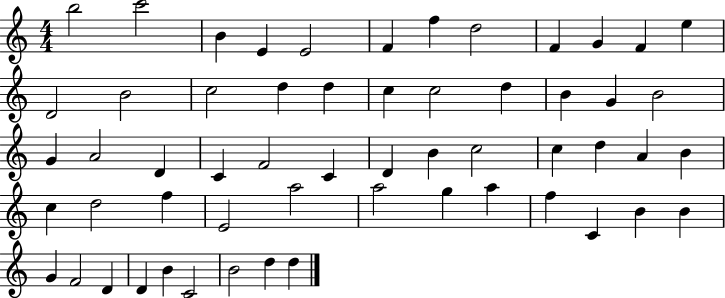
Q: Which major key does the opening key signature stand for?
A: C major